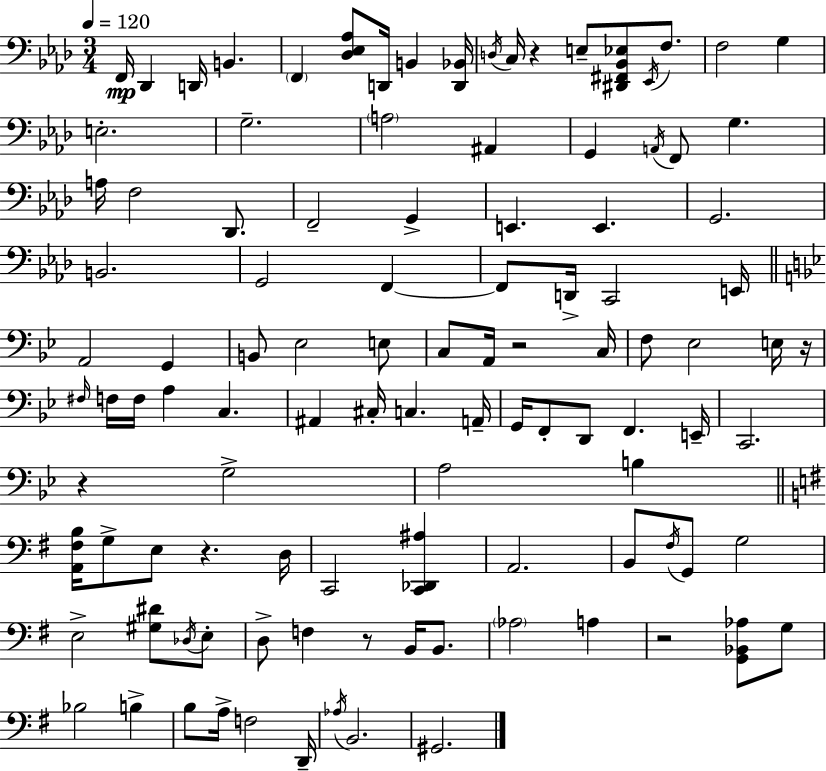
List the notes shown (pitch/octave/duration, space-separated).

F2/s Db2/q D2/s B2/q. F2/q [Db3,Eb3,Ab3]/e D2/s B2/q [D2,Bb2]/s {D3/s} C3/s R/q E3/e [D#2,F#2,Bb2,Eb3]/e {Eb2/s} F3/e. F3/h G3/q E3/h. G3/h. A3/h A#2/q G2/q {A2/s} F2/e G3/q. A3/s F3/h Db2/e. F2/h G2/q E2/q. E2/q. G2/h. B2/h. G2/h F2/q F2/e D2/s C2/h E2/s A2/h G2/q B2/e Eb3/h E3/e C3/e A2/s R/h C3/s F3/e Eb3/h E3/s R/s {F#3/s} F3/s F3/s A3/q C3/q. A#2/q C#3/s C3/q. A2/s G2/s F2/e D2/e F2/q. E2/s C2/h. R/q G3/h A3/h B3/q [A2,F#3,B3]/s G3/e E3/e R/q. D3/s C2/h [C2,Db2,A#3]/q A2/h. B2/e {F#3/s} G2/e G3/h E3/h [G#3,D#4]/e {Db3/s} E3/e D3/e F3/q R/e B2/s B2/e. Ab3/h A3/q R/h [G2,Bb2,Ab3]/e G3/e Bb3/h B3/q B3/e A3/s F3/h D2/s {Ab3/s} B2/h. G#2/h.